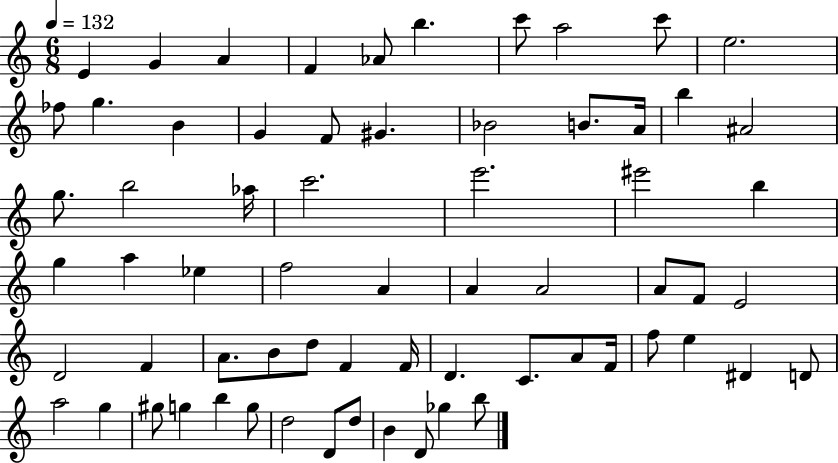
X:1
T:
M:6/8
L:1/8
Q:1/4=132
K:C
E2 G2 A2 | F2 _A b3 | c' a4 c' | e6 |
_f g3 B2 | G2 F ^G3 | _B4 =B3/2 A/2 | b2 ^A4 |
g3/2 b4 _a/2 | c'6 | e'6 | ^e'4 b2 |
g2 a2 _e2 | f4 A2 | A2 A4 | A F E4 |
D4 F2 | A3/2 B d F2 F/2 | D3 C3/2 A F/2 | f e2 ^D2 =D |
a4 g2 | ^g =g2 b2 =g | d4 D d | B2 D _g2 b |]